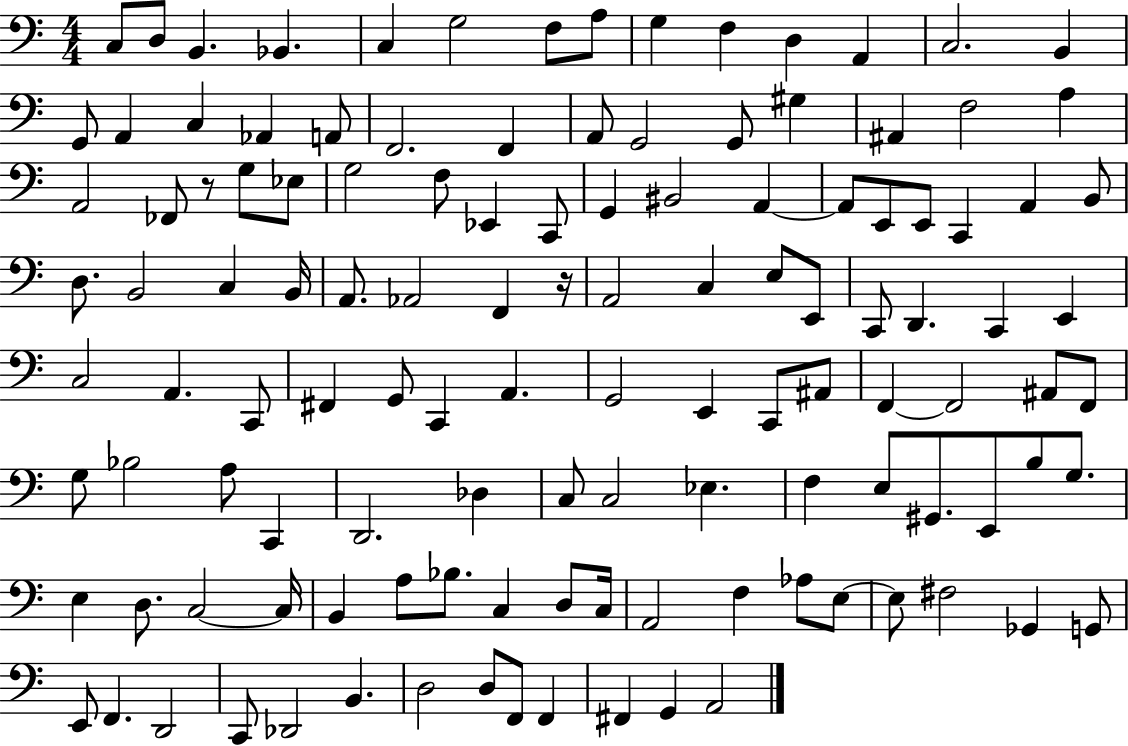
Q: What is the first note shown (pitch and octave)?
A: C3